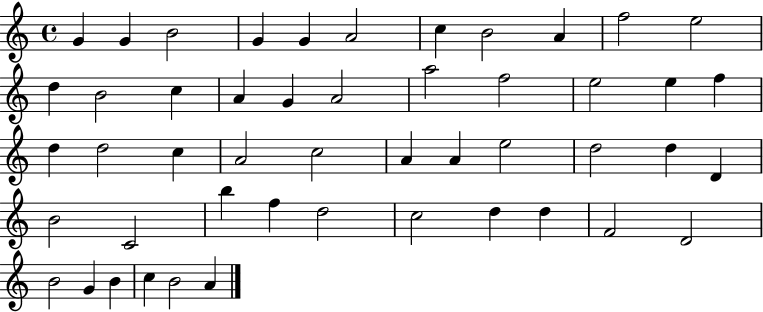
{
  \clef treble
  \time 4/4
  \defaultTimeSignature
  \key c \major
  g'4 g'4 b'2 | g'4 g'4 a'2 | c''4 b'2 a'4 | f''2 e''2 | \break d''4 b'2 c''4 | a'4 g'4 a'2 | a''2 f''2 | e''2 e''4 f''4 | \break d''4 d''2 c''4 | a'2 c''2 | a'4 a'4 e''2 | d''2 d''4 d'4 | \break b'2 c'2 | b''4 f''4 d''2 | c''2 d''4 d''4 | f'2 d'2 | \break b'2 g'4 b'4 | c''4 b'2 a'4 | \bar "|."
}